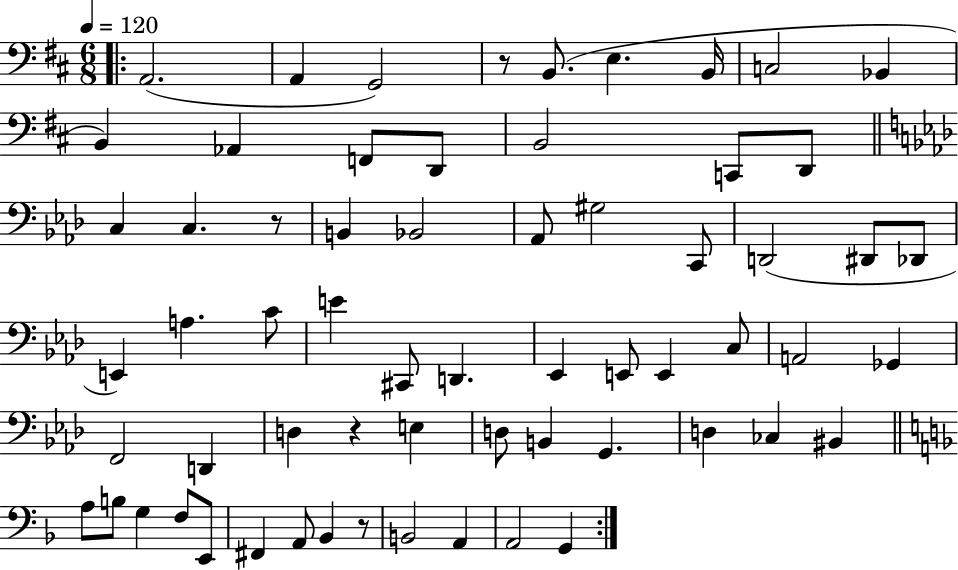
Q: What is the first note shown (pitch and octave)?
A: A2